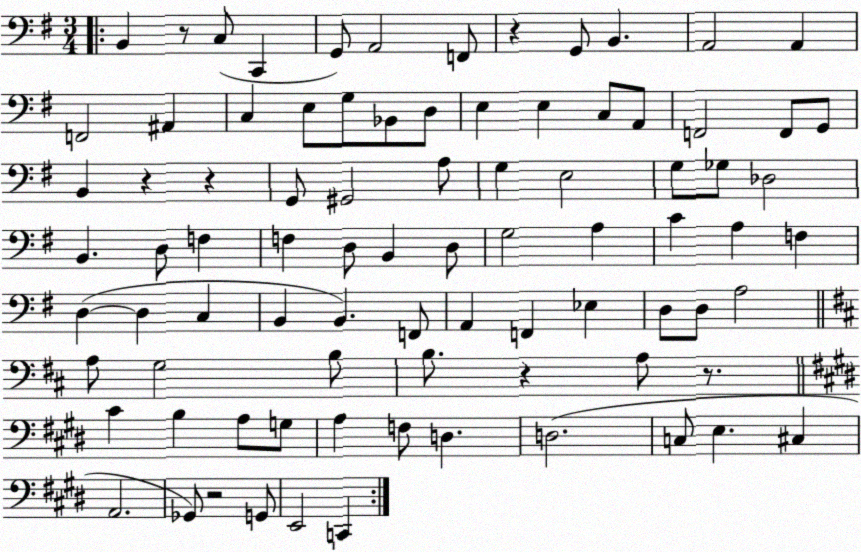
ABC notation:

X:1
T:
M:3/4
L:1/8
K:G clef=bass
|: B,,2 z (C, C,,2 | G,,) A,,4 =F,, | z2 G,, B,,3 | A,,4 A,,2 |
=F,,4 ^A,,2 | C,2 E, G, _B,, D, | E,2 E,2 C, A,, | =F,,4 =F,, G,, |
B,,2 z2 z2 | G,, ^G,,4 A, | G,2 E,4 | G, _G, _D,4 |
B,,3 D, =F,2 | =F,2 D, B,,2 D, | G,4 A,2 | C2 A,2 =F,2 |
(D,2- D,2 C,2 | B,,2 B,,3) =F,, | A,,2 =F,,2 _E,2 | D, D, A,4 ||
K:D clef=bass
A, G,4 B, | B,3/2 z2 A, z3/2 ||
K:E clef=bass
C2 B,2 A, =G, | A,2 =F, =D,3 | (=D,6 | =C, E,3 ^C,2 |
A,,6 | _G,,) z4 =G,, | E,,4 =C,,2 :|